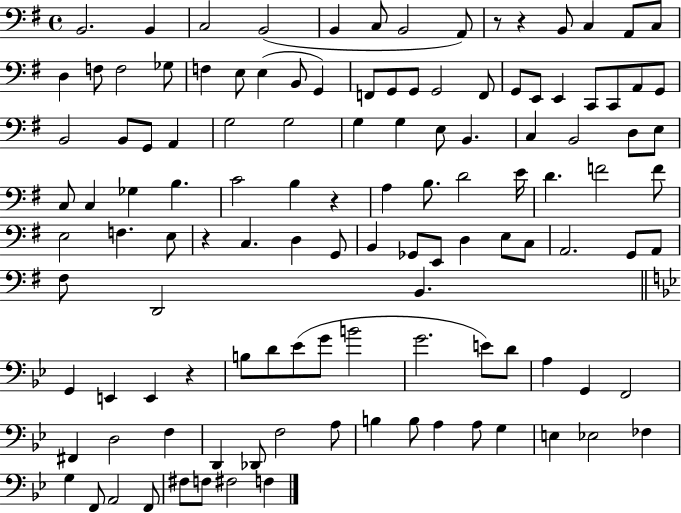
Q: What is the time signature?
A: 4/4